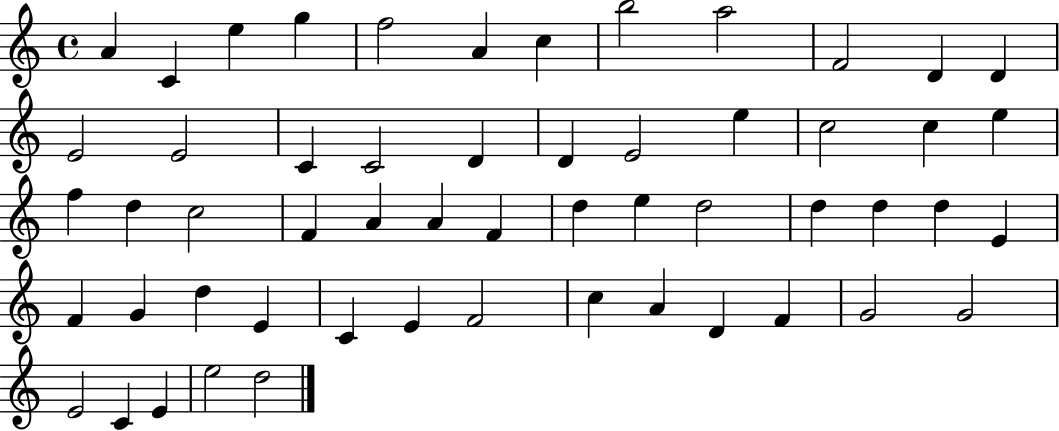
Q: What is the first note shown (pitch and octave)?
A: A4